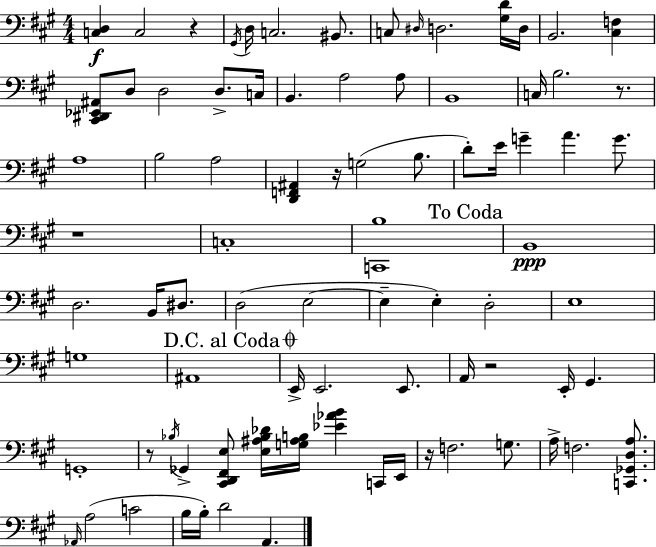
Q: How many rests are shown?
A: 7